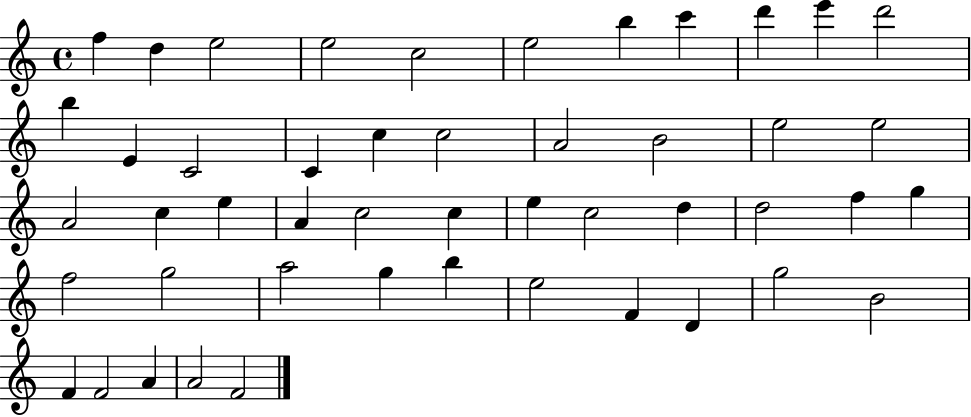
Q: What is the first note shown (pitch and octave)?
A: F5